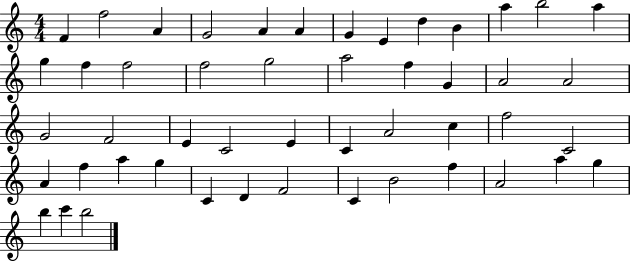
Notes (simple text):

F4/q F5/h A4/q G4/h A4/q A4/q G4/q E4/q D5/q B4/q A5/q B5/h A5/q G5/q F5/q F5/h F5/h G5/h A5/h F5/q G4/q A4/h A4/h G4/h F4/h E4/q C4/h E4/q C4/q A4/h C5/q F5/h C4/h A4/q F5/q A5/q G5/q C4/q D4/q F4/h C4/q B4/h F5/q A4/h A5/q G5/q B5/q C6/q B5/h